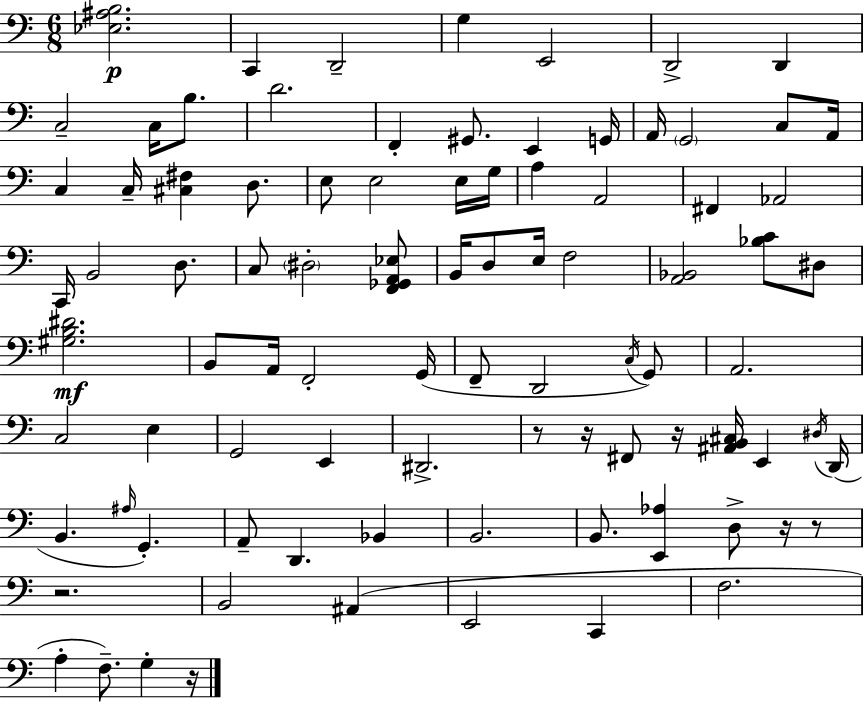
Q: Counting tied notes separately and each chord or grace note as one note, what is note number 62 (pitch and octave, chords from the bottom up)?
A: E2